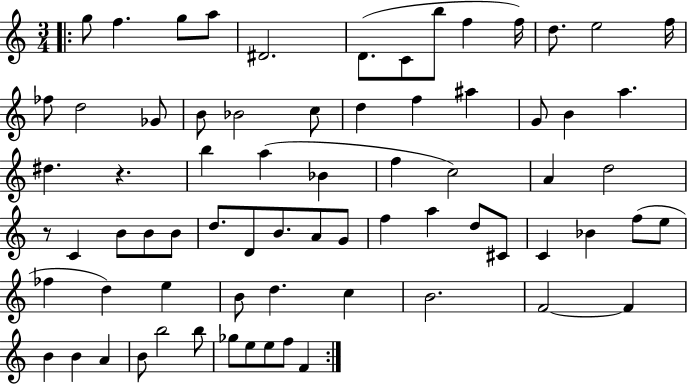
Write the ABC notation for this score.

X:1
T:
M:3/4
L:1/8
K:C
|: g f3 g a | ^D6 | (D3/2 C b f2 f/2) | d3/2 e4 f/2 |
_f d4 _G | B _B4 c | d2 f2 ^a2 | G B2 a3 |
^d3 z3 | b2 (a2 _B2 | f2 c4) | A2 d4 |
z C2 B B B | d3/2 D B3/2 A G | f2 a2 d ^C | C2 _B2 (f e |
_f2 d2) e2 | B d3 c2 | B6 | F4- F2 |
B2 B2 A2 | B b4 b | _g e e f F2 :|